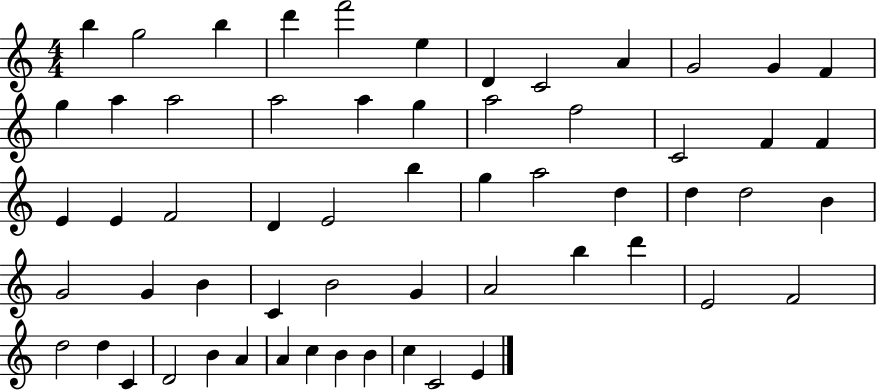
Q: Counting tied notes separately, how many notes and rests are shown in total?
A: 59